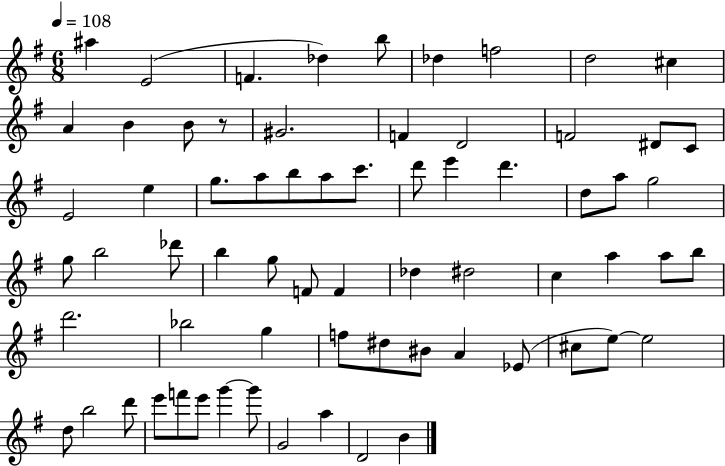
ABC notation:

X:1
T:
M:6/8
L:1/8
Q:1/4=108
K:G
^a2 (E4 | =F3 _d2) b | _d2 =f4 | d4 ^c2 |
A2 B2 B z | ^G6 | =F2 D4 | =F4 ^D C |
E4 e2 | g3/2 a b a c'3/2 | d' e'2 d'3 | d a g4 |
g b4 _d' | b2 g =F =F2 | _d2 ^d4 | c2 a2 a b |
d'6 | _b4 g2 | =f ^d ^B A2 (_E | ^c e-) e4 |
d b4 d' | e' =f' e' g'2- g' | G4 a2 | D4 B2 |]